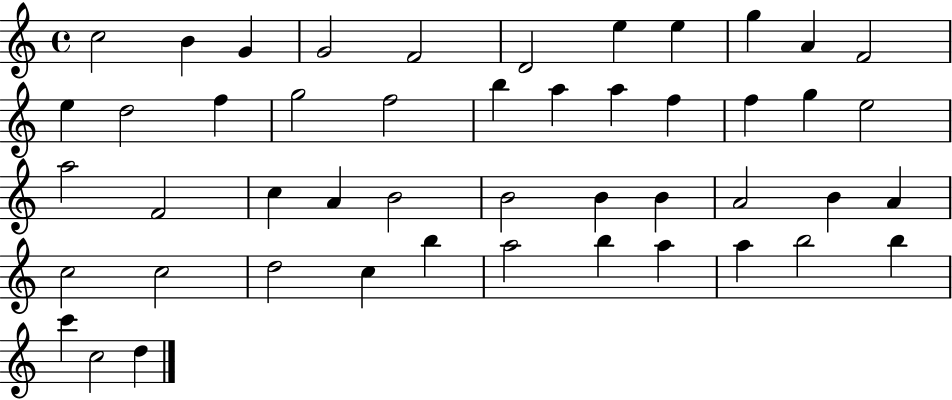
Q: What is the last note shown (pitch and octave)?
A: D5